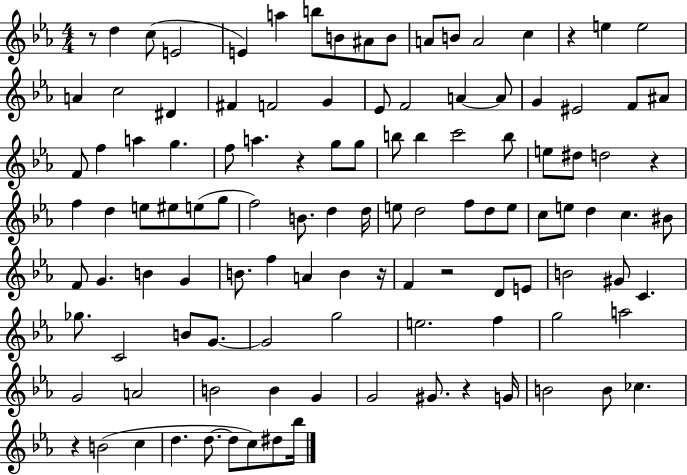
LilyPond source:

{
  \clef treble
  \numericTimeSignature
  \time 4/4
  \key ees \major
  r8 d''4 c''8( e'2 | e'4) a''4 b''8 b'8 ais'8 b'8 | a'8 b'8 a'2 c''4 | r4 e''4 e''2 | \break a'4 c''2 dis'4 | fis'4 f'2 g'4 | ees'8 f'2 a'4~ a'8 | g'4 eis'2 f'8 ais'8 | \break f'8 f''4 a''4 g''4. | f''8 a''4. r4 g''8 g''8 | b''8 b''4 c'''2 b''8 | e''8 dis''8 d''2 r4 | \break f''4 d''4 e''8 eis''8 e''8( g''8 | f''2) b'8. d''4 d''16 | e''8 d''2 f''8 d''8 e''8 | c''8 e''8 d''4 c''4. bis'8 | \break f'8 g'4. b'4 g'4 | b'8. f''4 a'4 b'4 r16 | f'4 r2 d'8 e'8 | b'2 gis'8 c'4. | \break ges''8. c'2 b'8 g'8.~ | g'2 g''2 | e''2. f''4 | g''2 a''2 | \break g'2 a'2 | b'2 b'4 g'4 | g'2 gis'8. r4 g'16 | b'2 b'8 ces''4. | \break r4 b'2( c''4 | d''4. d''8.~ d''8 c''8) dis''8 bes''16 | \bar "|."
}